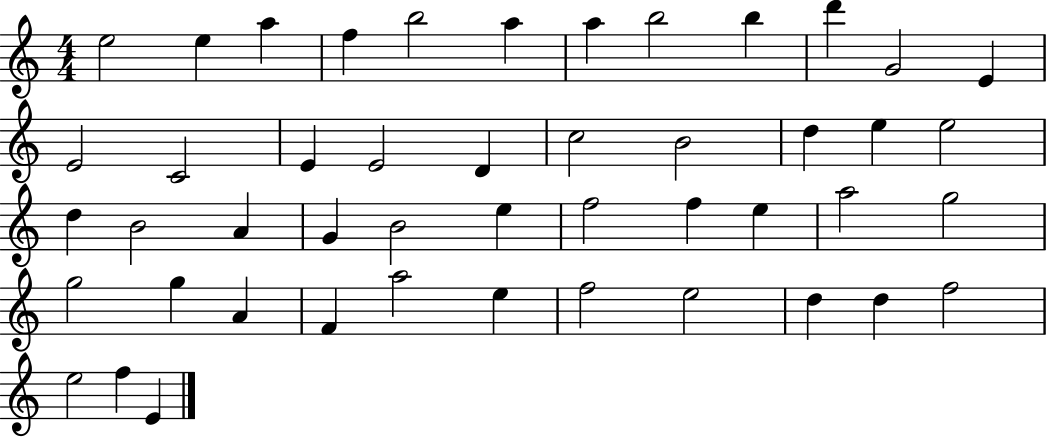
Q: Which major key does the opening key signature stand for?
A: C major